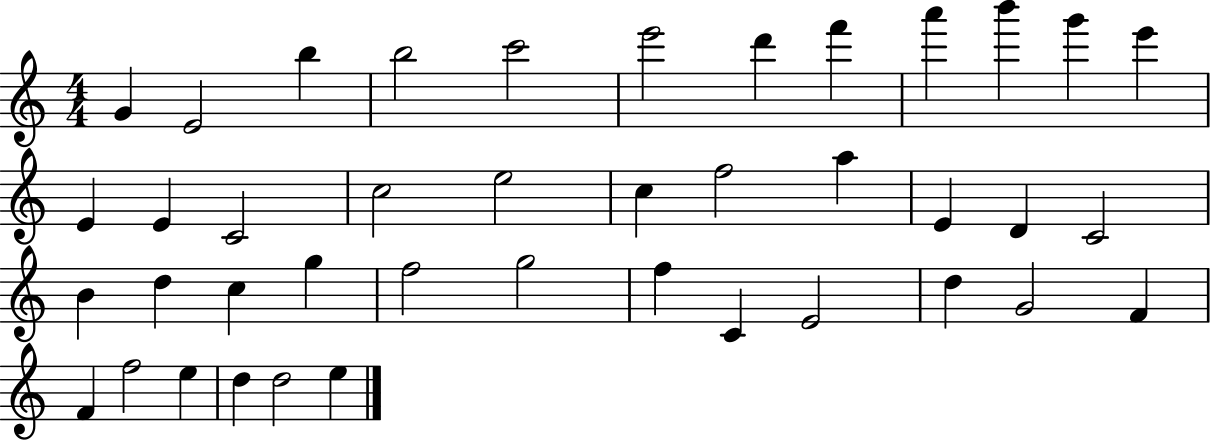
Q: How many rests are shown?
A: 0